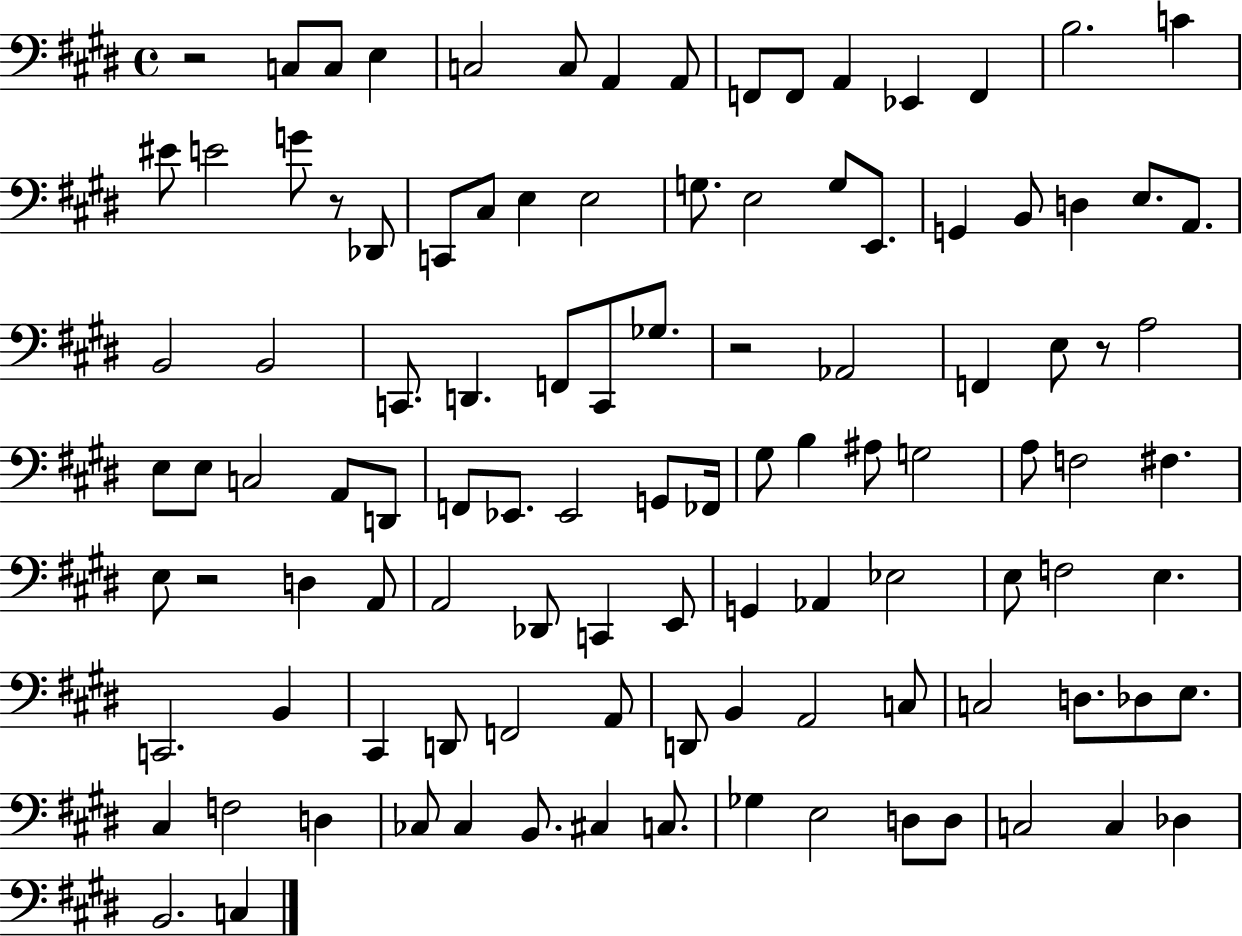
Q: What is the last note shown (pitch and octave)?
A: C3